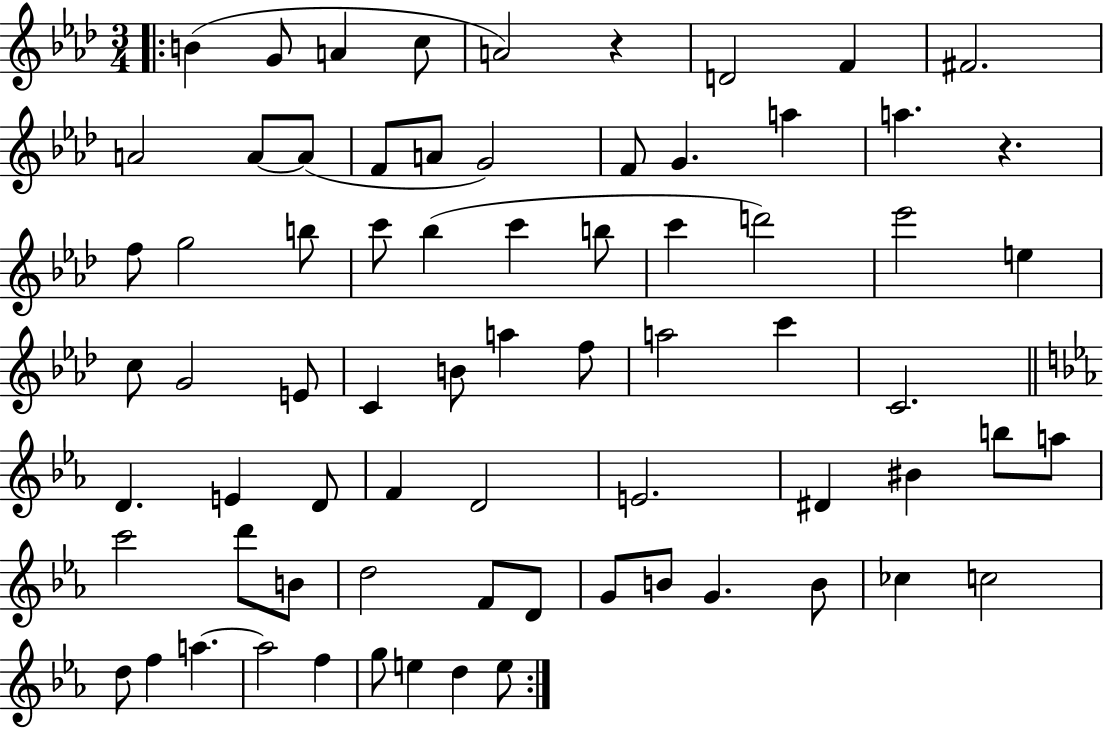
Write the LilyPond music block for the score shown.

{
  \clef treble
  \numericTimeSignature
  \time 3/4
  \key aes \major
  \repeat volta 2 { \bar ".|:" b'4( g'8 a'4 c''8 | a'2) r4 | d'2 f'4 | fis'2. | \break a'2 a'8~ a'8( | f'8 a'8 g'2) | f'8 g'4. a''4 | a''4. r4. | \break f''8 g''2 b''8 | c'''8 bes''4( c'''4 b''8 | c'''4 d'''2) | ees'''2 e''4 | \break c''8 g'2 e'8 | c'4 b'8 a''4 f''8 | a''2 c'''4 | c'2. | \break \bar "||" \break \key ees \major d'4. e'4 d'8 | f'4 d'2 | e'2. | dis'4 bis'4 b''8 a''8 | \break c'''2 d'''8 b'8 | d''2 f'8 d'8 | g'8 b'8 g'4. b'8 | ces''4 c''2 | \break d''8 f''4 a''4.~ | a''2 f''4 | g''8 e''4 d''4 e''8 | }
}